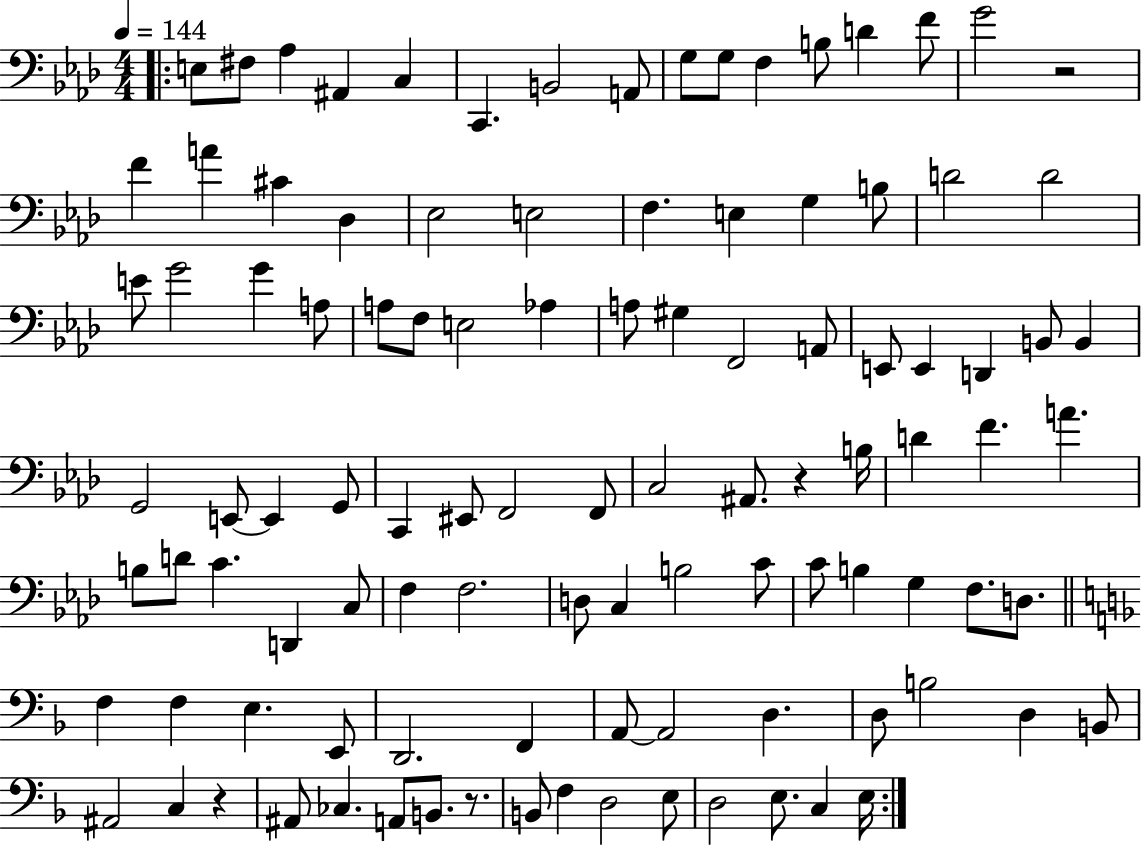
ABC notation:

X:1
T:
M:4/4
L:1/8
Q:1/4=144
K:Ab clef=bass
|: =E, ^F, A,2 ^A,,2 C,2 | C,,3 =B,,4 =A,, | G, G, F,2 =B, =D2 F | G4 z4 |
F2 =A2 ^C2 D,2 | E,4 =E,4 | F,3 =E,2 G,2 =B, | =D4 =D4 |
=E G4 G2 =A, | =A, F, =E,4 _A,2 | =A, ^G,2 F,,4 =A,, | =E,, =E,,2 =D,,2 =B,, =B,,2 |
G,,4 =E,,- =E,,2 G,, | C,,2 ^E,, F,,4 F,, | C,4 ^A,,3/2 z2 =B,/2 | =D2 F3 =A3 |
=B, =D C3 =D,,2 C, | F,2 F,6 | =D, C,2 =B,4 C | C =B,2 G,2 F,3/2 =D,3/2 ||
K:Dm clef=bass
F,2 F,2 E,3 E,, | D,,6 F,,2 | A,,- A,,4 D,3 | D, =B,4 D,2 =B,, |
^A,,4 C,2 z2 | ^A,, _C,3 =A,, =B,,3/2 z3/2 | =B,, F,2 D,4 E, | D,4 E,3/2 C,2 E,/2 :|